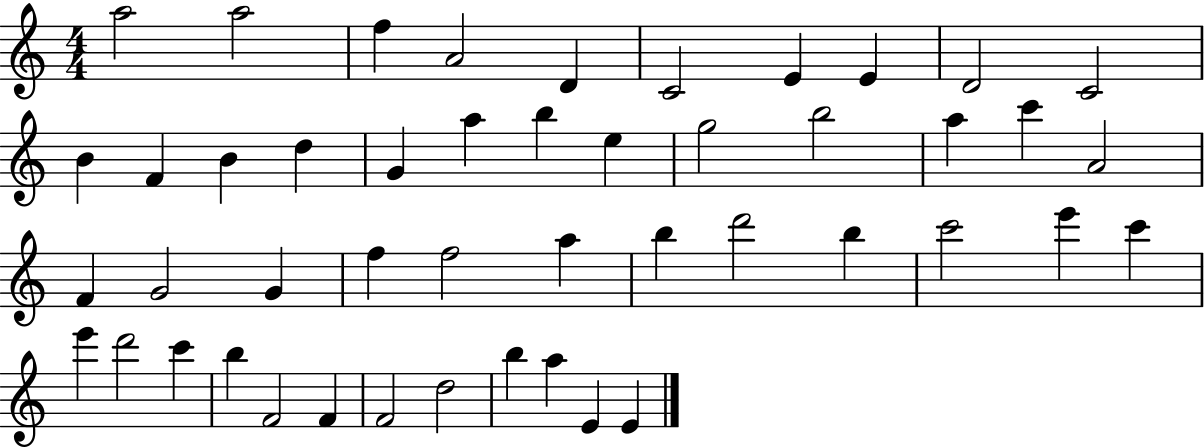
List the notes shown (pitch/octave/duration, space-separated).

A5/h A5/h F5/q A4/h D4/q C4/h E4/q E4/q D4/h C4/h B4/q F4/q B4/q D5/q G4/q A5/q B5/q E5/q G5/h B5/h A5/q C6/q A4/h F4/q G4/h G4/q F5/q F5/h A5/q B5/q D6/h B5/q C6/h E6/q C6/q E6/q D6/h C6/q B5/q F4/h F4/q F4/h D5/h B5/q A5/q E4/q E4/q